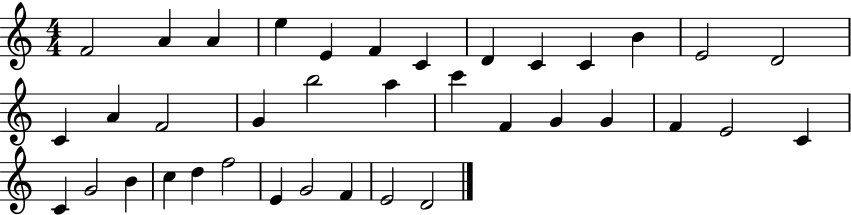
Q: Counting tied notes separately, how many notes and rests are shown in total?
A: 37